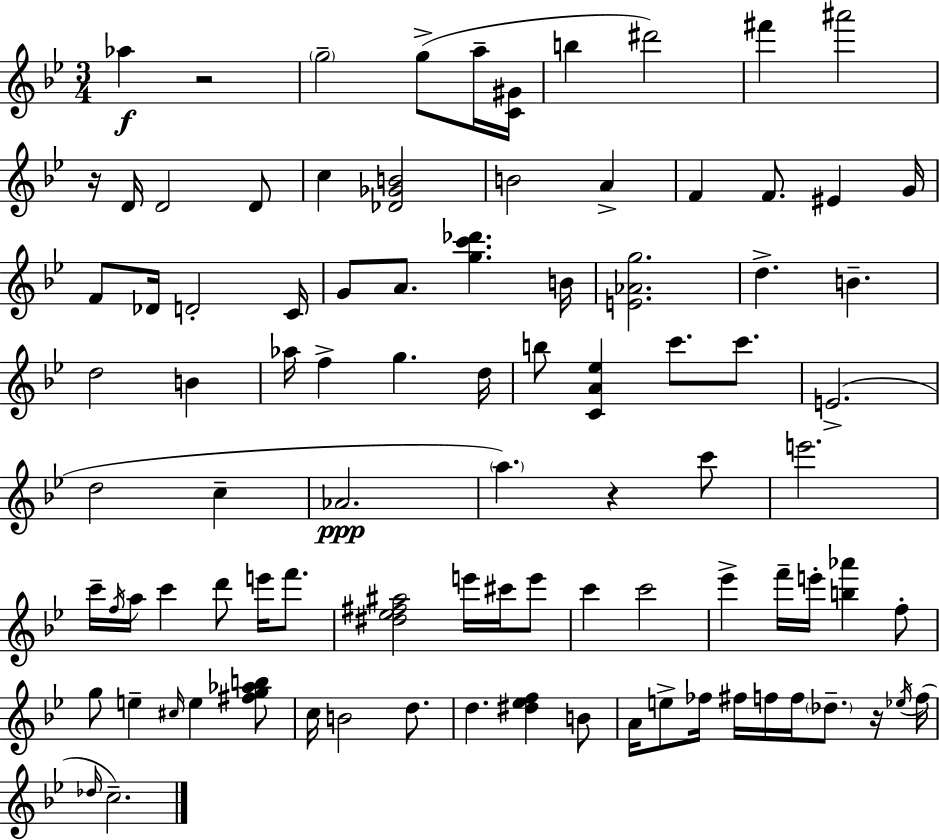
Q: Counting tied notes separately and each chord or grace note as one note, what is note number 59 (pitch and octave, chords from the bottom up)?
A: E6